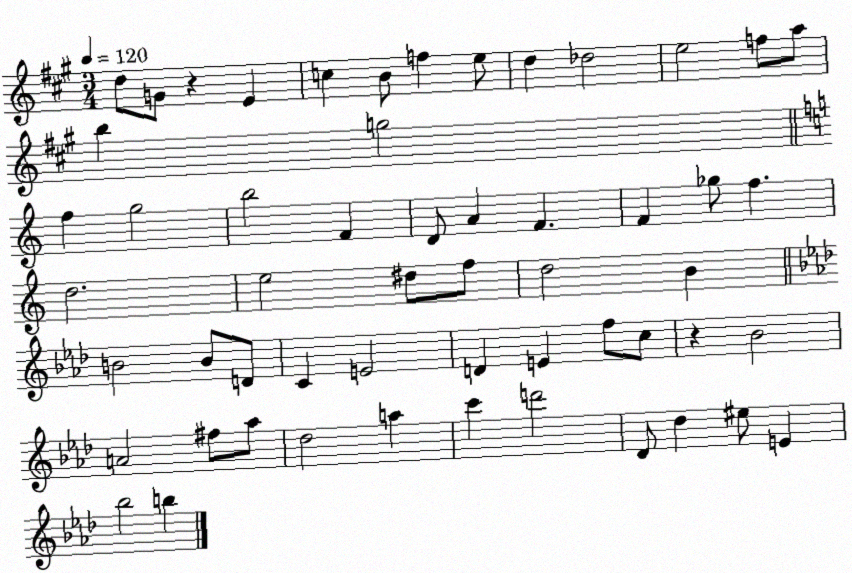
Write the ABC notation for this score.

X:1
T:
M:3/4
L:1/8
Q:1/4=120
K:A
d =G z2 E2 | =c2 B =f2 e | d2 _d4 | e4 =f a |
b2 =g4 ||
K:Am
f2 g4 | b4 F2 | D A2 F3 | F2 _g f3 |
d6 | e4 ^d f | d4 B2 ||
K:Ab
=B4 =B =D | C2 =E4 | =D2 =E2 f c | z2 B4 |
=A4 ^f _a | d4 =a2 | c'2 =d'4 | D d2 ^e =E2 |
b4 =b2 |]